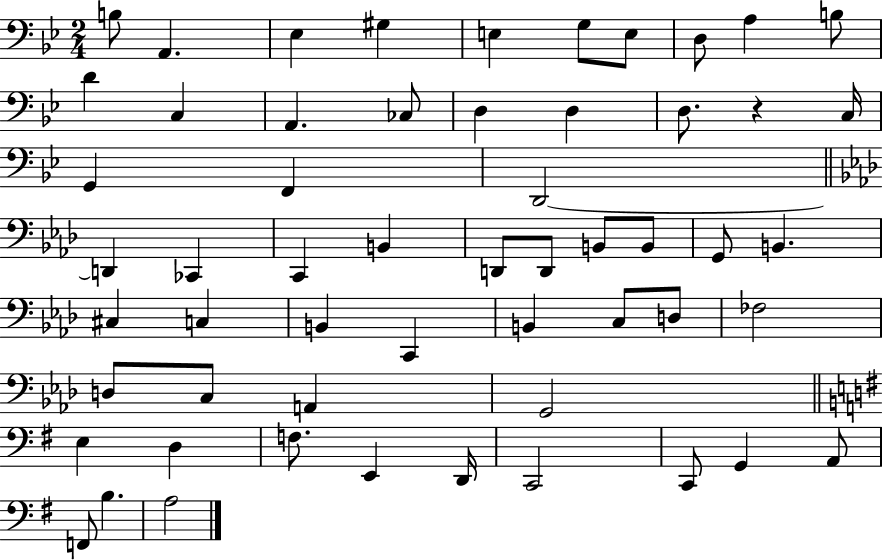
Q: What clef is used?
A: bass